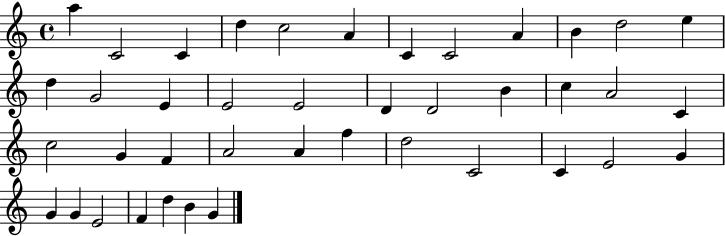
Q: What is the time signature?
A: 4/4